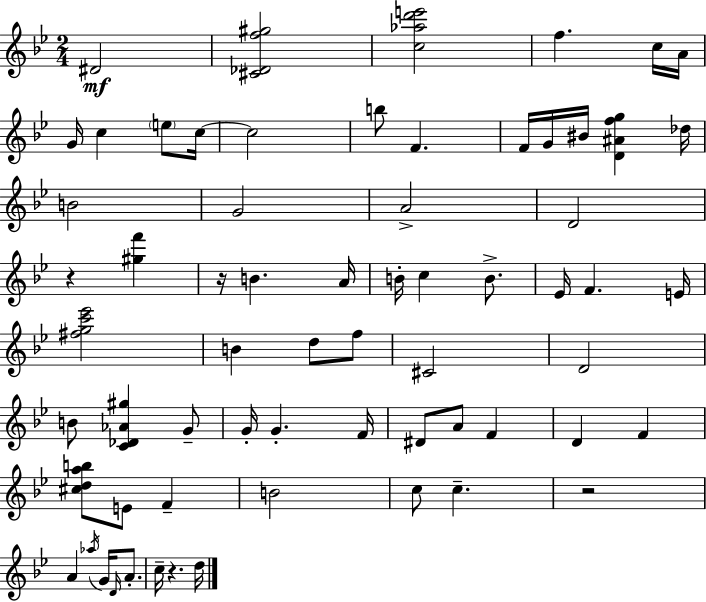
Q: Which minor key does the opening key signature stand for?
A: G minor